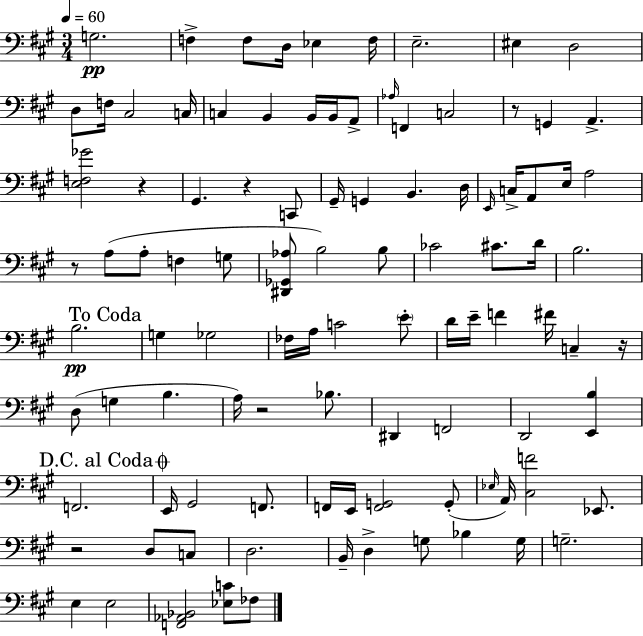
G3/h. F3/q F3/e D3/s Eb3/q F3/s E3/h. E#3/q D3/h D3/e F3/s C#3/h C3/s C3/q B2/q B2/s B2/s A2/e {Ab3/s} F2/q C3/h R/e G2/q A2/q. [E3,F3,Gb4]/h R/q G#2/q. R/q C2/e G#2/s G2/q B2/q. D3/s {E2/s} C3/s A2/e E3/s A3/h R/e A3/e A3/e F3/q G3/e [D#2,Gb2,Ab3]/e B3/h B3/e Cb4/h C#4/e. D4/s B3/h. B3/h. G3/q Gb3/h Fb3/s A3/s C4/h E4/e D4/s E4/s F4/q F#4/s C3/q R/s D3/e G3/q B3/q. A3/s R/h Bb3/e. D#2/q F2/h D2/h [E2,B3]/q F2/h. E2/s G#2/h F2/e. F2/s E2/s [F2,G2]/h G2/e {Eb3/s} A2/s [C#3,F4]/h Eb2/e. R/h D3/e C3/e D3/h. B2/s D3/q G3/e Bb3/q G3/s G3/h. E3/q E3/h [F2,Ab2,Bb2]/h [Eb3,C4]/e Fb3/e